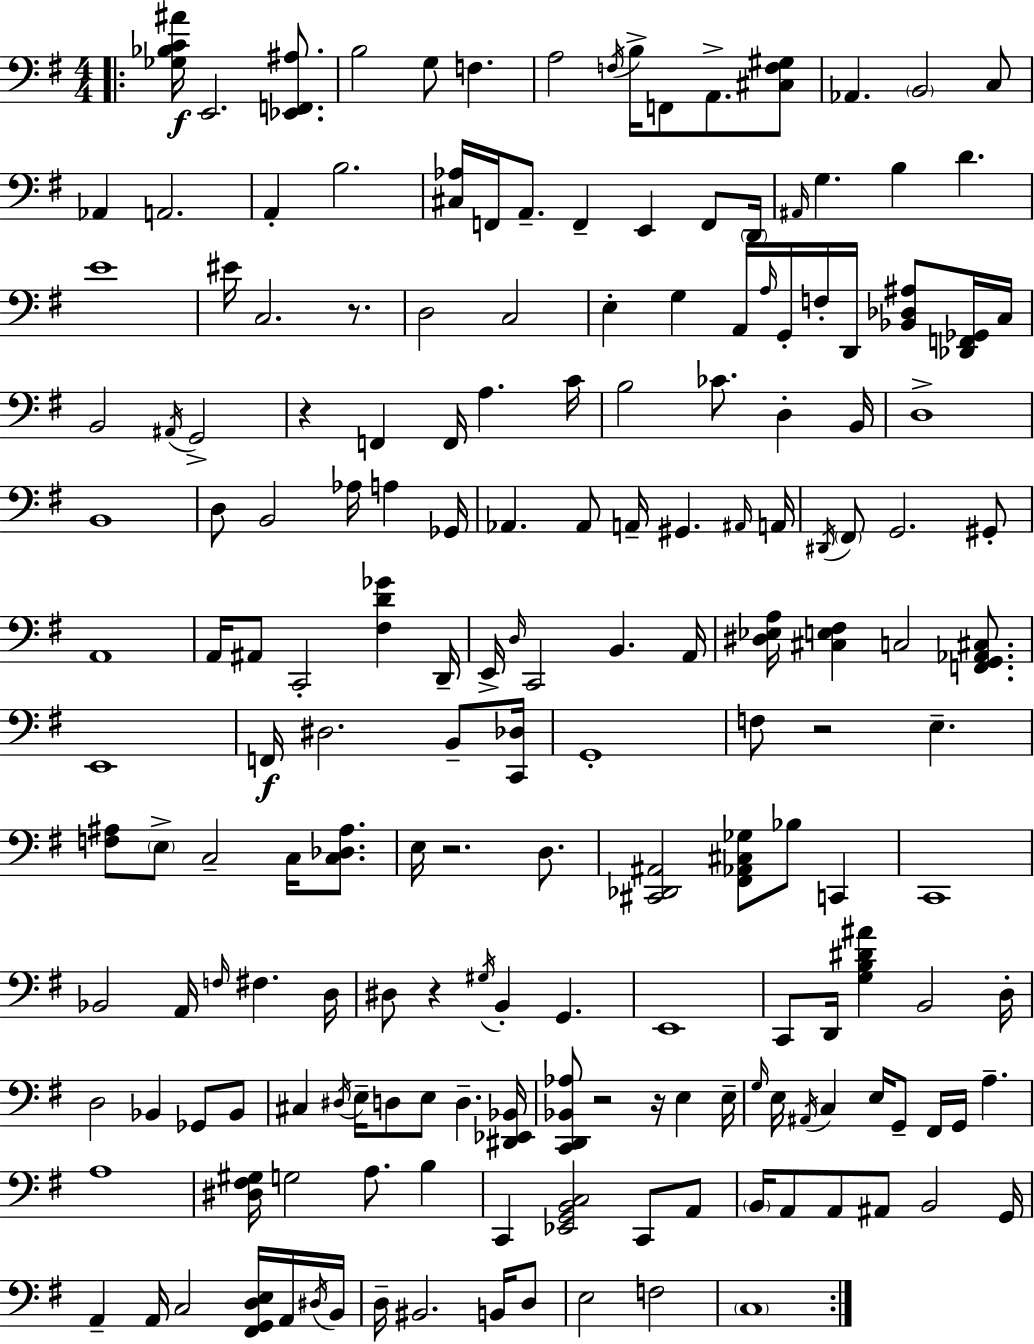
{
  \clef bass
  \numericTimeSignature
  \time 4/4
  \key g \major
  \repeat volta 2 { \bar ".|:" <ges bes c' ais'>16\f e,2. <ees, f, ais>8. | b2 g8 f4. | a2 \acciaccatura { f16 } b16-> f,8 a,8.-> <cis f gis>8 | aes,4. \parenthesize b,2 c8 | \break aes,4 a,2. | a,4-. b2. | <cis aes>16 f,16 a,8.-- f,4-- e,4 f,8 \parenthesize d,16 | \grace { ais,16 } g4. b4 d'4. | \break e'1 | eis'16 c2. r8. | d2 c2 | e4-. g4 a,16 \grace { a16 } g,16-. f16-. d,16 <bes, des ais>8 <des, f, ges,>16 c16 | \break b,2 \acciaccatura { ais,16 } g,2-> | r4 f,4 f,16 a4. c'16 | b2 ces'8. d4-. b,16 | d1-> | \break b,1 | d8 b,2 aes16 a4 ges,16 | aes,4. aes,8 a,16-- gis,4. \grace { ais,16 } a,16 | \acciaccatura { dis,16 } \parenthesize fis,8 g,2. gis,8-. | \break a,1 | a,16 ais,8 c,2-. <fis d' ges'>4 d,16-- | e,16-> \grace { d16 } c,2 b,4. a,16 | <dis ees a>16 <cis e fis>4 c2 <f, g, aes, cis>8. | \break e,1 | f,16\f dis2. b,8-- <c, des>16 | g,1-. | f8 r2 e4.-- | \break <f ais>8 \parenthesize e8-> c2-- c16 <c des ais>8. | e16 r2. d8. | <cis, des, ais,>2 <fis, aes, cis ges>8 bes8 c,4 | c,1 | \break bes,2 a,16 \grace { f16 } fis4. d16 | dis8 r4 \acciaccatura { gis16 } b,4-. g,4. | e,1 | c,8 d,16 <g b dis' ais'>4 b,2 d16-. | \break d2 bes,4 ges,8 bes,8 | cis4 \acciaccatura { dis16 } e16-- d8 e8 d4.-- <dis, ees, bes,>16 | <c, d, bes, aes>8 r2 r16 e4 e16-- | \grace { g16 } e16 \acciaccatura { ais,16 } c4 e16 g,8-- fis,16 g,16 a4.-- | \break a1 | <dis fis gis>16 g2 a8. b4 | c,4 <ees, g, b, c>2 c,8 a,8 | \parenthesize b,16 a,8 a,8 ais,8 b,2 g,16 | \break a,4-- a,16 c2 <fis, g, d e>16 a,16 \acciaccatura { dis16 } b,16 | d16-- bis,2. b,16 d8 | e2 f2 | \parenthesize c1 | \break }
}